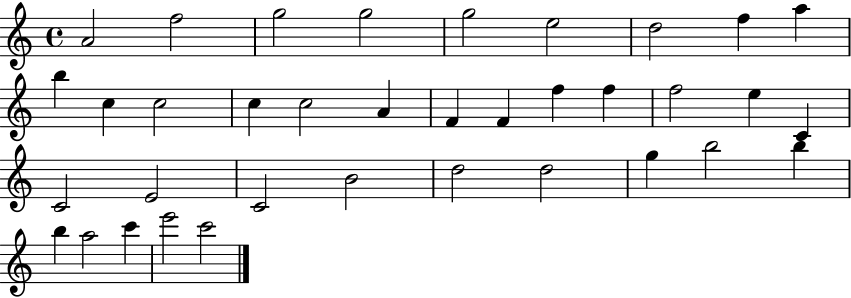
X:1
T:
M:C
L:1/8
K:C
A4 f4 | g4 g4 | g4 e4 | d4 f2 a2 |
b2 c2 c4 | c2 c4 A2 | F2 F2 f2 f2 | f4 e2 C2 |
C4 E4 | C4 B4 | d4 d4 | g2 b4 b2 |
b2 a4 c'2 | e'4 c'4 |]